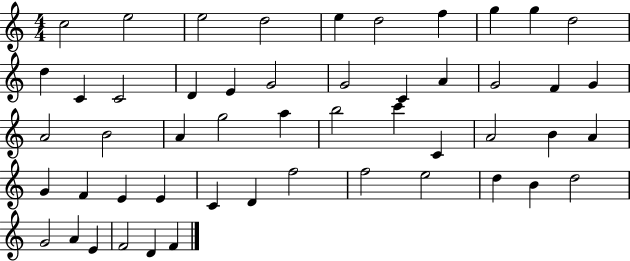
X:1
T:
M:4/4
L:1/8
K:C
c4 e4 | e4 d4 | e2 d4 f2 | g2 g2 d4 |
d2 C2 C4 | D2 E2 G4 | G4 C2 A2 | G4 F2 G2 |
A4 B4 | A2 g4 a2 | b4 c'2 C2 | A4 B2 A2 |
G2 F2 E2 E2 | C2 D2 f4 | f4 e4 | d2 B2 d4 |
G4 A2 E2 | F4 D2 F2 |]